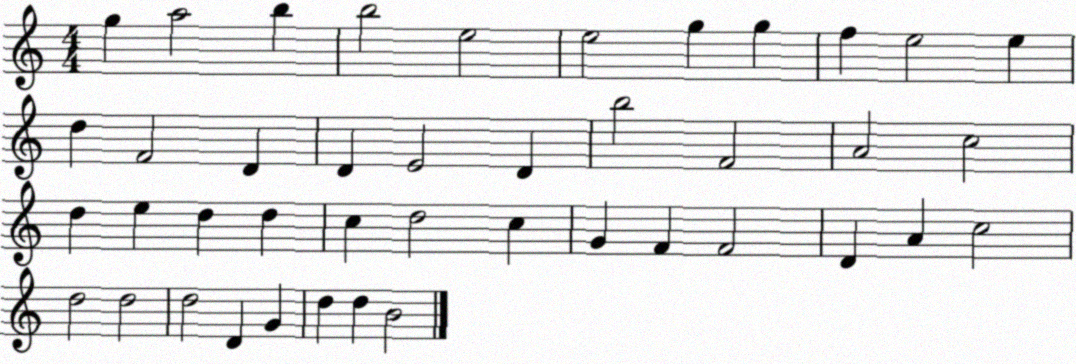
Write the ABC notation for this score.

X:1
T:
M:4/4
L:1/8
K:C
g2 a4 b2 | b4 e4 | e4 g2 g2 | f2 e4 e2 |
d2 F4 D2 | D2 E4 D2 | b4 F4 | A4 c4 |
d2 e2 d2 d2 | c2 d4 c2 | G2 F2 F4 | D2 A2 c4 |
d4 d4 | d4 D2 G2 | d2 d2 B4 |]